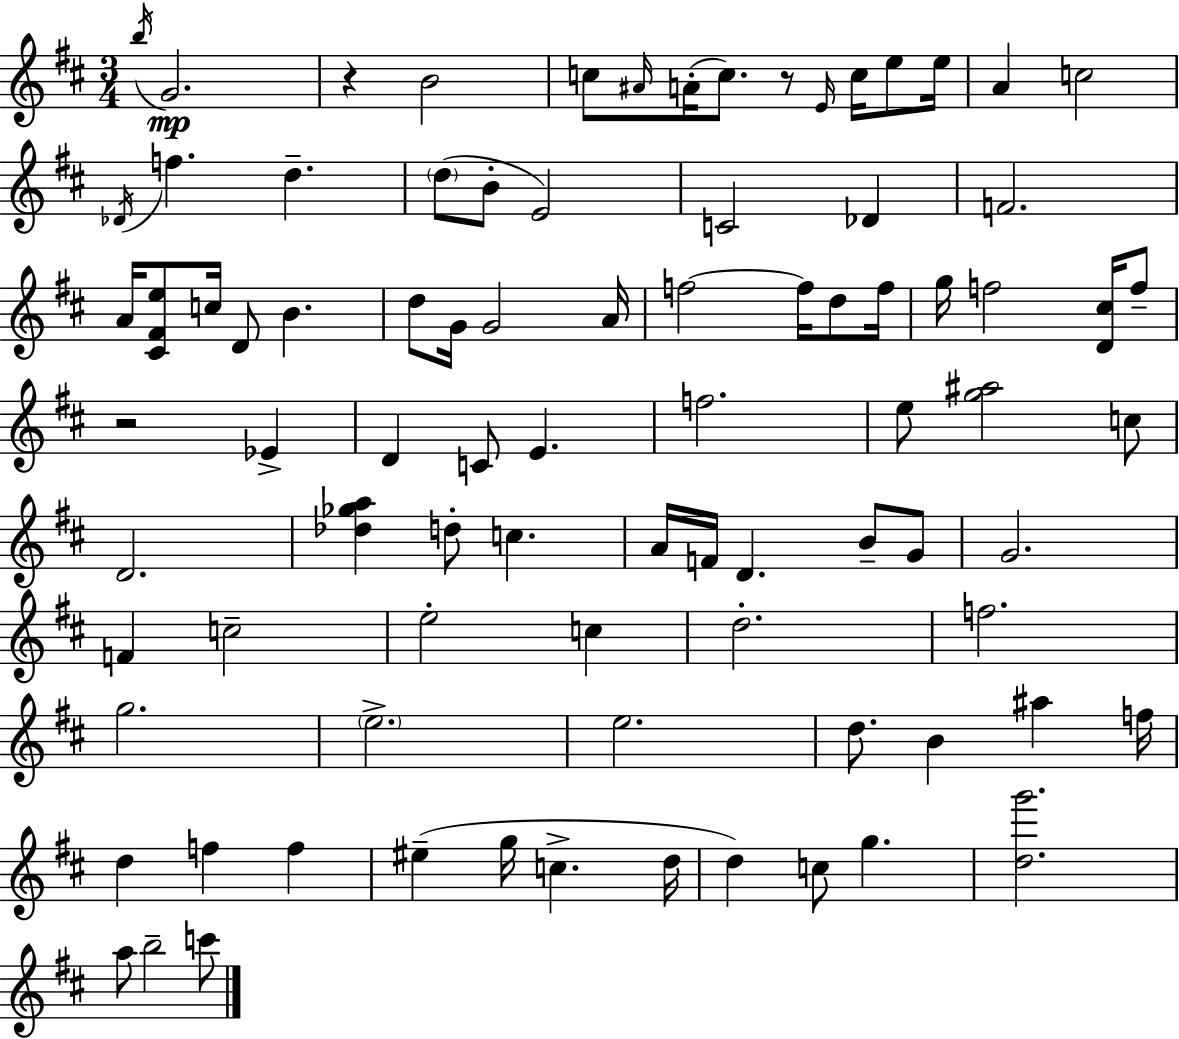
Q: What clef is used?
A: treble